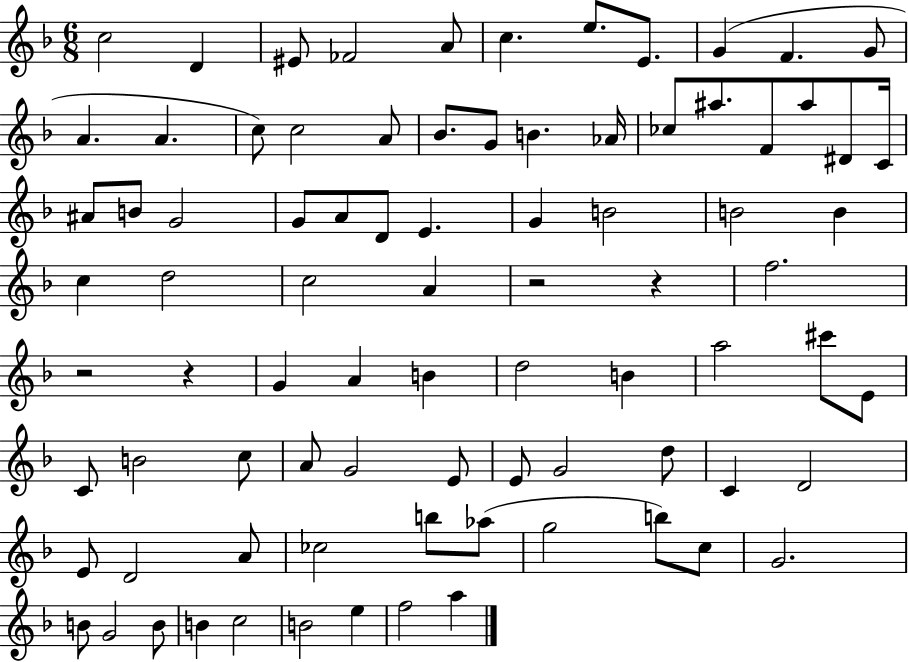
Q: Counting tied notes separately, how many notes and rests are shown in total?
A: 84